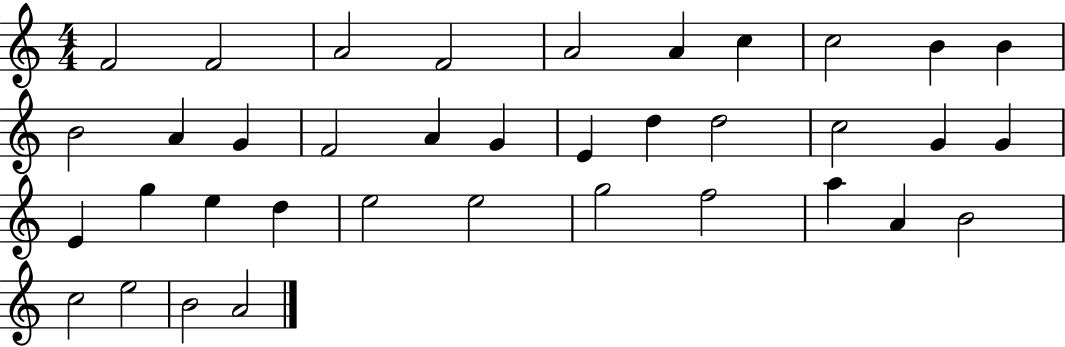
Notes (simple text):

F4/h F4/h A4/h F4/h A4/h A4/q C5/q C5/h B4/q B4/q B4/h A4/q G4/q F4/h A4/q G4/q E4/q D5/q D5/h C5/h G4/q G4/q E4/q G5/q E5/q D5/q E5/h E5/h G5/h F5/h A5/q A4/q B4/h C5/h E5/h B4/h A4/h